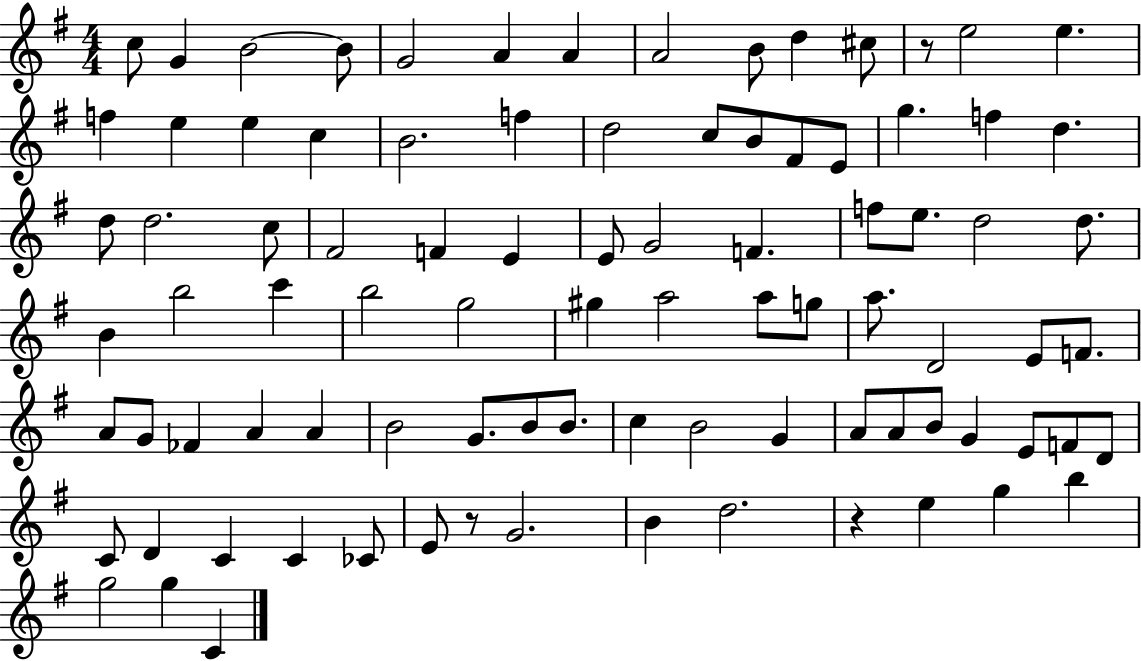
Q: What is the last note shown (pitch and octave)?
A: C4